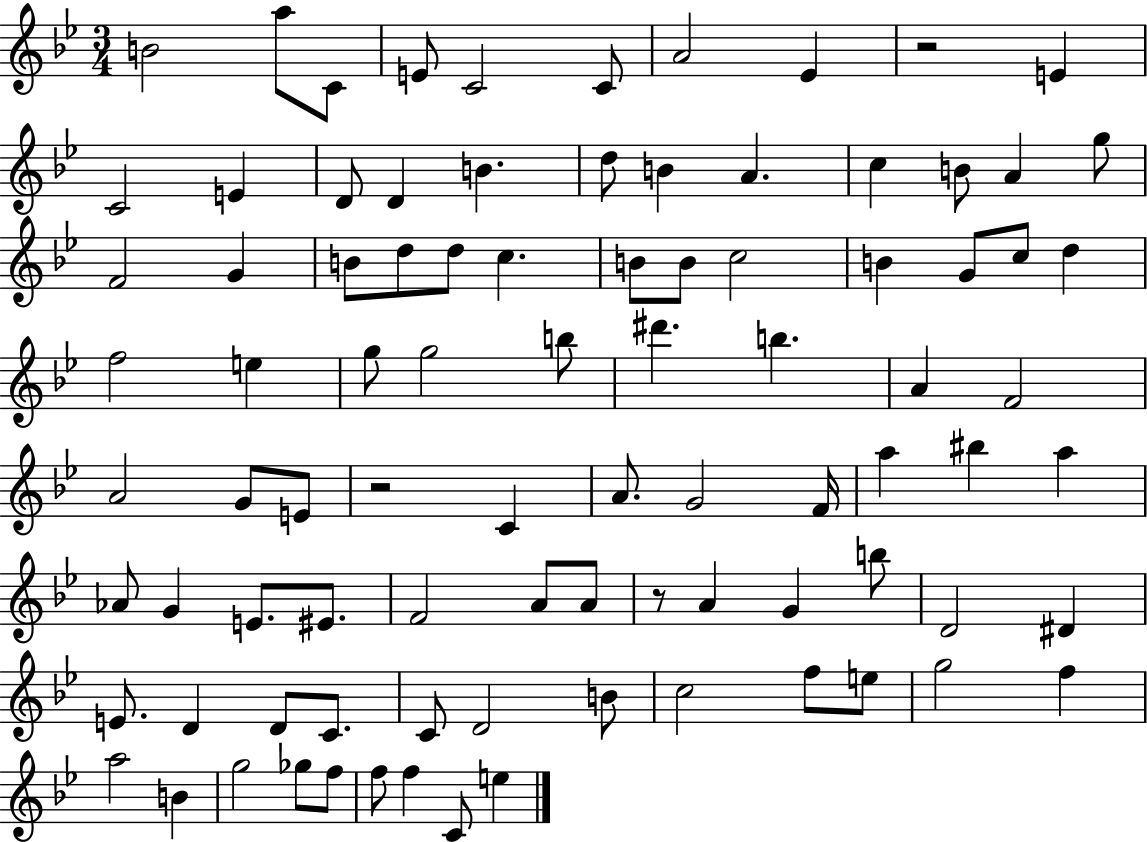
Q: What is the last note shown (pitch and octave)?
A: E5